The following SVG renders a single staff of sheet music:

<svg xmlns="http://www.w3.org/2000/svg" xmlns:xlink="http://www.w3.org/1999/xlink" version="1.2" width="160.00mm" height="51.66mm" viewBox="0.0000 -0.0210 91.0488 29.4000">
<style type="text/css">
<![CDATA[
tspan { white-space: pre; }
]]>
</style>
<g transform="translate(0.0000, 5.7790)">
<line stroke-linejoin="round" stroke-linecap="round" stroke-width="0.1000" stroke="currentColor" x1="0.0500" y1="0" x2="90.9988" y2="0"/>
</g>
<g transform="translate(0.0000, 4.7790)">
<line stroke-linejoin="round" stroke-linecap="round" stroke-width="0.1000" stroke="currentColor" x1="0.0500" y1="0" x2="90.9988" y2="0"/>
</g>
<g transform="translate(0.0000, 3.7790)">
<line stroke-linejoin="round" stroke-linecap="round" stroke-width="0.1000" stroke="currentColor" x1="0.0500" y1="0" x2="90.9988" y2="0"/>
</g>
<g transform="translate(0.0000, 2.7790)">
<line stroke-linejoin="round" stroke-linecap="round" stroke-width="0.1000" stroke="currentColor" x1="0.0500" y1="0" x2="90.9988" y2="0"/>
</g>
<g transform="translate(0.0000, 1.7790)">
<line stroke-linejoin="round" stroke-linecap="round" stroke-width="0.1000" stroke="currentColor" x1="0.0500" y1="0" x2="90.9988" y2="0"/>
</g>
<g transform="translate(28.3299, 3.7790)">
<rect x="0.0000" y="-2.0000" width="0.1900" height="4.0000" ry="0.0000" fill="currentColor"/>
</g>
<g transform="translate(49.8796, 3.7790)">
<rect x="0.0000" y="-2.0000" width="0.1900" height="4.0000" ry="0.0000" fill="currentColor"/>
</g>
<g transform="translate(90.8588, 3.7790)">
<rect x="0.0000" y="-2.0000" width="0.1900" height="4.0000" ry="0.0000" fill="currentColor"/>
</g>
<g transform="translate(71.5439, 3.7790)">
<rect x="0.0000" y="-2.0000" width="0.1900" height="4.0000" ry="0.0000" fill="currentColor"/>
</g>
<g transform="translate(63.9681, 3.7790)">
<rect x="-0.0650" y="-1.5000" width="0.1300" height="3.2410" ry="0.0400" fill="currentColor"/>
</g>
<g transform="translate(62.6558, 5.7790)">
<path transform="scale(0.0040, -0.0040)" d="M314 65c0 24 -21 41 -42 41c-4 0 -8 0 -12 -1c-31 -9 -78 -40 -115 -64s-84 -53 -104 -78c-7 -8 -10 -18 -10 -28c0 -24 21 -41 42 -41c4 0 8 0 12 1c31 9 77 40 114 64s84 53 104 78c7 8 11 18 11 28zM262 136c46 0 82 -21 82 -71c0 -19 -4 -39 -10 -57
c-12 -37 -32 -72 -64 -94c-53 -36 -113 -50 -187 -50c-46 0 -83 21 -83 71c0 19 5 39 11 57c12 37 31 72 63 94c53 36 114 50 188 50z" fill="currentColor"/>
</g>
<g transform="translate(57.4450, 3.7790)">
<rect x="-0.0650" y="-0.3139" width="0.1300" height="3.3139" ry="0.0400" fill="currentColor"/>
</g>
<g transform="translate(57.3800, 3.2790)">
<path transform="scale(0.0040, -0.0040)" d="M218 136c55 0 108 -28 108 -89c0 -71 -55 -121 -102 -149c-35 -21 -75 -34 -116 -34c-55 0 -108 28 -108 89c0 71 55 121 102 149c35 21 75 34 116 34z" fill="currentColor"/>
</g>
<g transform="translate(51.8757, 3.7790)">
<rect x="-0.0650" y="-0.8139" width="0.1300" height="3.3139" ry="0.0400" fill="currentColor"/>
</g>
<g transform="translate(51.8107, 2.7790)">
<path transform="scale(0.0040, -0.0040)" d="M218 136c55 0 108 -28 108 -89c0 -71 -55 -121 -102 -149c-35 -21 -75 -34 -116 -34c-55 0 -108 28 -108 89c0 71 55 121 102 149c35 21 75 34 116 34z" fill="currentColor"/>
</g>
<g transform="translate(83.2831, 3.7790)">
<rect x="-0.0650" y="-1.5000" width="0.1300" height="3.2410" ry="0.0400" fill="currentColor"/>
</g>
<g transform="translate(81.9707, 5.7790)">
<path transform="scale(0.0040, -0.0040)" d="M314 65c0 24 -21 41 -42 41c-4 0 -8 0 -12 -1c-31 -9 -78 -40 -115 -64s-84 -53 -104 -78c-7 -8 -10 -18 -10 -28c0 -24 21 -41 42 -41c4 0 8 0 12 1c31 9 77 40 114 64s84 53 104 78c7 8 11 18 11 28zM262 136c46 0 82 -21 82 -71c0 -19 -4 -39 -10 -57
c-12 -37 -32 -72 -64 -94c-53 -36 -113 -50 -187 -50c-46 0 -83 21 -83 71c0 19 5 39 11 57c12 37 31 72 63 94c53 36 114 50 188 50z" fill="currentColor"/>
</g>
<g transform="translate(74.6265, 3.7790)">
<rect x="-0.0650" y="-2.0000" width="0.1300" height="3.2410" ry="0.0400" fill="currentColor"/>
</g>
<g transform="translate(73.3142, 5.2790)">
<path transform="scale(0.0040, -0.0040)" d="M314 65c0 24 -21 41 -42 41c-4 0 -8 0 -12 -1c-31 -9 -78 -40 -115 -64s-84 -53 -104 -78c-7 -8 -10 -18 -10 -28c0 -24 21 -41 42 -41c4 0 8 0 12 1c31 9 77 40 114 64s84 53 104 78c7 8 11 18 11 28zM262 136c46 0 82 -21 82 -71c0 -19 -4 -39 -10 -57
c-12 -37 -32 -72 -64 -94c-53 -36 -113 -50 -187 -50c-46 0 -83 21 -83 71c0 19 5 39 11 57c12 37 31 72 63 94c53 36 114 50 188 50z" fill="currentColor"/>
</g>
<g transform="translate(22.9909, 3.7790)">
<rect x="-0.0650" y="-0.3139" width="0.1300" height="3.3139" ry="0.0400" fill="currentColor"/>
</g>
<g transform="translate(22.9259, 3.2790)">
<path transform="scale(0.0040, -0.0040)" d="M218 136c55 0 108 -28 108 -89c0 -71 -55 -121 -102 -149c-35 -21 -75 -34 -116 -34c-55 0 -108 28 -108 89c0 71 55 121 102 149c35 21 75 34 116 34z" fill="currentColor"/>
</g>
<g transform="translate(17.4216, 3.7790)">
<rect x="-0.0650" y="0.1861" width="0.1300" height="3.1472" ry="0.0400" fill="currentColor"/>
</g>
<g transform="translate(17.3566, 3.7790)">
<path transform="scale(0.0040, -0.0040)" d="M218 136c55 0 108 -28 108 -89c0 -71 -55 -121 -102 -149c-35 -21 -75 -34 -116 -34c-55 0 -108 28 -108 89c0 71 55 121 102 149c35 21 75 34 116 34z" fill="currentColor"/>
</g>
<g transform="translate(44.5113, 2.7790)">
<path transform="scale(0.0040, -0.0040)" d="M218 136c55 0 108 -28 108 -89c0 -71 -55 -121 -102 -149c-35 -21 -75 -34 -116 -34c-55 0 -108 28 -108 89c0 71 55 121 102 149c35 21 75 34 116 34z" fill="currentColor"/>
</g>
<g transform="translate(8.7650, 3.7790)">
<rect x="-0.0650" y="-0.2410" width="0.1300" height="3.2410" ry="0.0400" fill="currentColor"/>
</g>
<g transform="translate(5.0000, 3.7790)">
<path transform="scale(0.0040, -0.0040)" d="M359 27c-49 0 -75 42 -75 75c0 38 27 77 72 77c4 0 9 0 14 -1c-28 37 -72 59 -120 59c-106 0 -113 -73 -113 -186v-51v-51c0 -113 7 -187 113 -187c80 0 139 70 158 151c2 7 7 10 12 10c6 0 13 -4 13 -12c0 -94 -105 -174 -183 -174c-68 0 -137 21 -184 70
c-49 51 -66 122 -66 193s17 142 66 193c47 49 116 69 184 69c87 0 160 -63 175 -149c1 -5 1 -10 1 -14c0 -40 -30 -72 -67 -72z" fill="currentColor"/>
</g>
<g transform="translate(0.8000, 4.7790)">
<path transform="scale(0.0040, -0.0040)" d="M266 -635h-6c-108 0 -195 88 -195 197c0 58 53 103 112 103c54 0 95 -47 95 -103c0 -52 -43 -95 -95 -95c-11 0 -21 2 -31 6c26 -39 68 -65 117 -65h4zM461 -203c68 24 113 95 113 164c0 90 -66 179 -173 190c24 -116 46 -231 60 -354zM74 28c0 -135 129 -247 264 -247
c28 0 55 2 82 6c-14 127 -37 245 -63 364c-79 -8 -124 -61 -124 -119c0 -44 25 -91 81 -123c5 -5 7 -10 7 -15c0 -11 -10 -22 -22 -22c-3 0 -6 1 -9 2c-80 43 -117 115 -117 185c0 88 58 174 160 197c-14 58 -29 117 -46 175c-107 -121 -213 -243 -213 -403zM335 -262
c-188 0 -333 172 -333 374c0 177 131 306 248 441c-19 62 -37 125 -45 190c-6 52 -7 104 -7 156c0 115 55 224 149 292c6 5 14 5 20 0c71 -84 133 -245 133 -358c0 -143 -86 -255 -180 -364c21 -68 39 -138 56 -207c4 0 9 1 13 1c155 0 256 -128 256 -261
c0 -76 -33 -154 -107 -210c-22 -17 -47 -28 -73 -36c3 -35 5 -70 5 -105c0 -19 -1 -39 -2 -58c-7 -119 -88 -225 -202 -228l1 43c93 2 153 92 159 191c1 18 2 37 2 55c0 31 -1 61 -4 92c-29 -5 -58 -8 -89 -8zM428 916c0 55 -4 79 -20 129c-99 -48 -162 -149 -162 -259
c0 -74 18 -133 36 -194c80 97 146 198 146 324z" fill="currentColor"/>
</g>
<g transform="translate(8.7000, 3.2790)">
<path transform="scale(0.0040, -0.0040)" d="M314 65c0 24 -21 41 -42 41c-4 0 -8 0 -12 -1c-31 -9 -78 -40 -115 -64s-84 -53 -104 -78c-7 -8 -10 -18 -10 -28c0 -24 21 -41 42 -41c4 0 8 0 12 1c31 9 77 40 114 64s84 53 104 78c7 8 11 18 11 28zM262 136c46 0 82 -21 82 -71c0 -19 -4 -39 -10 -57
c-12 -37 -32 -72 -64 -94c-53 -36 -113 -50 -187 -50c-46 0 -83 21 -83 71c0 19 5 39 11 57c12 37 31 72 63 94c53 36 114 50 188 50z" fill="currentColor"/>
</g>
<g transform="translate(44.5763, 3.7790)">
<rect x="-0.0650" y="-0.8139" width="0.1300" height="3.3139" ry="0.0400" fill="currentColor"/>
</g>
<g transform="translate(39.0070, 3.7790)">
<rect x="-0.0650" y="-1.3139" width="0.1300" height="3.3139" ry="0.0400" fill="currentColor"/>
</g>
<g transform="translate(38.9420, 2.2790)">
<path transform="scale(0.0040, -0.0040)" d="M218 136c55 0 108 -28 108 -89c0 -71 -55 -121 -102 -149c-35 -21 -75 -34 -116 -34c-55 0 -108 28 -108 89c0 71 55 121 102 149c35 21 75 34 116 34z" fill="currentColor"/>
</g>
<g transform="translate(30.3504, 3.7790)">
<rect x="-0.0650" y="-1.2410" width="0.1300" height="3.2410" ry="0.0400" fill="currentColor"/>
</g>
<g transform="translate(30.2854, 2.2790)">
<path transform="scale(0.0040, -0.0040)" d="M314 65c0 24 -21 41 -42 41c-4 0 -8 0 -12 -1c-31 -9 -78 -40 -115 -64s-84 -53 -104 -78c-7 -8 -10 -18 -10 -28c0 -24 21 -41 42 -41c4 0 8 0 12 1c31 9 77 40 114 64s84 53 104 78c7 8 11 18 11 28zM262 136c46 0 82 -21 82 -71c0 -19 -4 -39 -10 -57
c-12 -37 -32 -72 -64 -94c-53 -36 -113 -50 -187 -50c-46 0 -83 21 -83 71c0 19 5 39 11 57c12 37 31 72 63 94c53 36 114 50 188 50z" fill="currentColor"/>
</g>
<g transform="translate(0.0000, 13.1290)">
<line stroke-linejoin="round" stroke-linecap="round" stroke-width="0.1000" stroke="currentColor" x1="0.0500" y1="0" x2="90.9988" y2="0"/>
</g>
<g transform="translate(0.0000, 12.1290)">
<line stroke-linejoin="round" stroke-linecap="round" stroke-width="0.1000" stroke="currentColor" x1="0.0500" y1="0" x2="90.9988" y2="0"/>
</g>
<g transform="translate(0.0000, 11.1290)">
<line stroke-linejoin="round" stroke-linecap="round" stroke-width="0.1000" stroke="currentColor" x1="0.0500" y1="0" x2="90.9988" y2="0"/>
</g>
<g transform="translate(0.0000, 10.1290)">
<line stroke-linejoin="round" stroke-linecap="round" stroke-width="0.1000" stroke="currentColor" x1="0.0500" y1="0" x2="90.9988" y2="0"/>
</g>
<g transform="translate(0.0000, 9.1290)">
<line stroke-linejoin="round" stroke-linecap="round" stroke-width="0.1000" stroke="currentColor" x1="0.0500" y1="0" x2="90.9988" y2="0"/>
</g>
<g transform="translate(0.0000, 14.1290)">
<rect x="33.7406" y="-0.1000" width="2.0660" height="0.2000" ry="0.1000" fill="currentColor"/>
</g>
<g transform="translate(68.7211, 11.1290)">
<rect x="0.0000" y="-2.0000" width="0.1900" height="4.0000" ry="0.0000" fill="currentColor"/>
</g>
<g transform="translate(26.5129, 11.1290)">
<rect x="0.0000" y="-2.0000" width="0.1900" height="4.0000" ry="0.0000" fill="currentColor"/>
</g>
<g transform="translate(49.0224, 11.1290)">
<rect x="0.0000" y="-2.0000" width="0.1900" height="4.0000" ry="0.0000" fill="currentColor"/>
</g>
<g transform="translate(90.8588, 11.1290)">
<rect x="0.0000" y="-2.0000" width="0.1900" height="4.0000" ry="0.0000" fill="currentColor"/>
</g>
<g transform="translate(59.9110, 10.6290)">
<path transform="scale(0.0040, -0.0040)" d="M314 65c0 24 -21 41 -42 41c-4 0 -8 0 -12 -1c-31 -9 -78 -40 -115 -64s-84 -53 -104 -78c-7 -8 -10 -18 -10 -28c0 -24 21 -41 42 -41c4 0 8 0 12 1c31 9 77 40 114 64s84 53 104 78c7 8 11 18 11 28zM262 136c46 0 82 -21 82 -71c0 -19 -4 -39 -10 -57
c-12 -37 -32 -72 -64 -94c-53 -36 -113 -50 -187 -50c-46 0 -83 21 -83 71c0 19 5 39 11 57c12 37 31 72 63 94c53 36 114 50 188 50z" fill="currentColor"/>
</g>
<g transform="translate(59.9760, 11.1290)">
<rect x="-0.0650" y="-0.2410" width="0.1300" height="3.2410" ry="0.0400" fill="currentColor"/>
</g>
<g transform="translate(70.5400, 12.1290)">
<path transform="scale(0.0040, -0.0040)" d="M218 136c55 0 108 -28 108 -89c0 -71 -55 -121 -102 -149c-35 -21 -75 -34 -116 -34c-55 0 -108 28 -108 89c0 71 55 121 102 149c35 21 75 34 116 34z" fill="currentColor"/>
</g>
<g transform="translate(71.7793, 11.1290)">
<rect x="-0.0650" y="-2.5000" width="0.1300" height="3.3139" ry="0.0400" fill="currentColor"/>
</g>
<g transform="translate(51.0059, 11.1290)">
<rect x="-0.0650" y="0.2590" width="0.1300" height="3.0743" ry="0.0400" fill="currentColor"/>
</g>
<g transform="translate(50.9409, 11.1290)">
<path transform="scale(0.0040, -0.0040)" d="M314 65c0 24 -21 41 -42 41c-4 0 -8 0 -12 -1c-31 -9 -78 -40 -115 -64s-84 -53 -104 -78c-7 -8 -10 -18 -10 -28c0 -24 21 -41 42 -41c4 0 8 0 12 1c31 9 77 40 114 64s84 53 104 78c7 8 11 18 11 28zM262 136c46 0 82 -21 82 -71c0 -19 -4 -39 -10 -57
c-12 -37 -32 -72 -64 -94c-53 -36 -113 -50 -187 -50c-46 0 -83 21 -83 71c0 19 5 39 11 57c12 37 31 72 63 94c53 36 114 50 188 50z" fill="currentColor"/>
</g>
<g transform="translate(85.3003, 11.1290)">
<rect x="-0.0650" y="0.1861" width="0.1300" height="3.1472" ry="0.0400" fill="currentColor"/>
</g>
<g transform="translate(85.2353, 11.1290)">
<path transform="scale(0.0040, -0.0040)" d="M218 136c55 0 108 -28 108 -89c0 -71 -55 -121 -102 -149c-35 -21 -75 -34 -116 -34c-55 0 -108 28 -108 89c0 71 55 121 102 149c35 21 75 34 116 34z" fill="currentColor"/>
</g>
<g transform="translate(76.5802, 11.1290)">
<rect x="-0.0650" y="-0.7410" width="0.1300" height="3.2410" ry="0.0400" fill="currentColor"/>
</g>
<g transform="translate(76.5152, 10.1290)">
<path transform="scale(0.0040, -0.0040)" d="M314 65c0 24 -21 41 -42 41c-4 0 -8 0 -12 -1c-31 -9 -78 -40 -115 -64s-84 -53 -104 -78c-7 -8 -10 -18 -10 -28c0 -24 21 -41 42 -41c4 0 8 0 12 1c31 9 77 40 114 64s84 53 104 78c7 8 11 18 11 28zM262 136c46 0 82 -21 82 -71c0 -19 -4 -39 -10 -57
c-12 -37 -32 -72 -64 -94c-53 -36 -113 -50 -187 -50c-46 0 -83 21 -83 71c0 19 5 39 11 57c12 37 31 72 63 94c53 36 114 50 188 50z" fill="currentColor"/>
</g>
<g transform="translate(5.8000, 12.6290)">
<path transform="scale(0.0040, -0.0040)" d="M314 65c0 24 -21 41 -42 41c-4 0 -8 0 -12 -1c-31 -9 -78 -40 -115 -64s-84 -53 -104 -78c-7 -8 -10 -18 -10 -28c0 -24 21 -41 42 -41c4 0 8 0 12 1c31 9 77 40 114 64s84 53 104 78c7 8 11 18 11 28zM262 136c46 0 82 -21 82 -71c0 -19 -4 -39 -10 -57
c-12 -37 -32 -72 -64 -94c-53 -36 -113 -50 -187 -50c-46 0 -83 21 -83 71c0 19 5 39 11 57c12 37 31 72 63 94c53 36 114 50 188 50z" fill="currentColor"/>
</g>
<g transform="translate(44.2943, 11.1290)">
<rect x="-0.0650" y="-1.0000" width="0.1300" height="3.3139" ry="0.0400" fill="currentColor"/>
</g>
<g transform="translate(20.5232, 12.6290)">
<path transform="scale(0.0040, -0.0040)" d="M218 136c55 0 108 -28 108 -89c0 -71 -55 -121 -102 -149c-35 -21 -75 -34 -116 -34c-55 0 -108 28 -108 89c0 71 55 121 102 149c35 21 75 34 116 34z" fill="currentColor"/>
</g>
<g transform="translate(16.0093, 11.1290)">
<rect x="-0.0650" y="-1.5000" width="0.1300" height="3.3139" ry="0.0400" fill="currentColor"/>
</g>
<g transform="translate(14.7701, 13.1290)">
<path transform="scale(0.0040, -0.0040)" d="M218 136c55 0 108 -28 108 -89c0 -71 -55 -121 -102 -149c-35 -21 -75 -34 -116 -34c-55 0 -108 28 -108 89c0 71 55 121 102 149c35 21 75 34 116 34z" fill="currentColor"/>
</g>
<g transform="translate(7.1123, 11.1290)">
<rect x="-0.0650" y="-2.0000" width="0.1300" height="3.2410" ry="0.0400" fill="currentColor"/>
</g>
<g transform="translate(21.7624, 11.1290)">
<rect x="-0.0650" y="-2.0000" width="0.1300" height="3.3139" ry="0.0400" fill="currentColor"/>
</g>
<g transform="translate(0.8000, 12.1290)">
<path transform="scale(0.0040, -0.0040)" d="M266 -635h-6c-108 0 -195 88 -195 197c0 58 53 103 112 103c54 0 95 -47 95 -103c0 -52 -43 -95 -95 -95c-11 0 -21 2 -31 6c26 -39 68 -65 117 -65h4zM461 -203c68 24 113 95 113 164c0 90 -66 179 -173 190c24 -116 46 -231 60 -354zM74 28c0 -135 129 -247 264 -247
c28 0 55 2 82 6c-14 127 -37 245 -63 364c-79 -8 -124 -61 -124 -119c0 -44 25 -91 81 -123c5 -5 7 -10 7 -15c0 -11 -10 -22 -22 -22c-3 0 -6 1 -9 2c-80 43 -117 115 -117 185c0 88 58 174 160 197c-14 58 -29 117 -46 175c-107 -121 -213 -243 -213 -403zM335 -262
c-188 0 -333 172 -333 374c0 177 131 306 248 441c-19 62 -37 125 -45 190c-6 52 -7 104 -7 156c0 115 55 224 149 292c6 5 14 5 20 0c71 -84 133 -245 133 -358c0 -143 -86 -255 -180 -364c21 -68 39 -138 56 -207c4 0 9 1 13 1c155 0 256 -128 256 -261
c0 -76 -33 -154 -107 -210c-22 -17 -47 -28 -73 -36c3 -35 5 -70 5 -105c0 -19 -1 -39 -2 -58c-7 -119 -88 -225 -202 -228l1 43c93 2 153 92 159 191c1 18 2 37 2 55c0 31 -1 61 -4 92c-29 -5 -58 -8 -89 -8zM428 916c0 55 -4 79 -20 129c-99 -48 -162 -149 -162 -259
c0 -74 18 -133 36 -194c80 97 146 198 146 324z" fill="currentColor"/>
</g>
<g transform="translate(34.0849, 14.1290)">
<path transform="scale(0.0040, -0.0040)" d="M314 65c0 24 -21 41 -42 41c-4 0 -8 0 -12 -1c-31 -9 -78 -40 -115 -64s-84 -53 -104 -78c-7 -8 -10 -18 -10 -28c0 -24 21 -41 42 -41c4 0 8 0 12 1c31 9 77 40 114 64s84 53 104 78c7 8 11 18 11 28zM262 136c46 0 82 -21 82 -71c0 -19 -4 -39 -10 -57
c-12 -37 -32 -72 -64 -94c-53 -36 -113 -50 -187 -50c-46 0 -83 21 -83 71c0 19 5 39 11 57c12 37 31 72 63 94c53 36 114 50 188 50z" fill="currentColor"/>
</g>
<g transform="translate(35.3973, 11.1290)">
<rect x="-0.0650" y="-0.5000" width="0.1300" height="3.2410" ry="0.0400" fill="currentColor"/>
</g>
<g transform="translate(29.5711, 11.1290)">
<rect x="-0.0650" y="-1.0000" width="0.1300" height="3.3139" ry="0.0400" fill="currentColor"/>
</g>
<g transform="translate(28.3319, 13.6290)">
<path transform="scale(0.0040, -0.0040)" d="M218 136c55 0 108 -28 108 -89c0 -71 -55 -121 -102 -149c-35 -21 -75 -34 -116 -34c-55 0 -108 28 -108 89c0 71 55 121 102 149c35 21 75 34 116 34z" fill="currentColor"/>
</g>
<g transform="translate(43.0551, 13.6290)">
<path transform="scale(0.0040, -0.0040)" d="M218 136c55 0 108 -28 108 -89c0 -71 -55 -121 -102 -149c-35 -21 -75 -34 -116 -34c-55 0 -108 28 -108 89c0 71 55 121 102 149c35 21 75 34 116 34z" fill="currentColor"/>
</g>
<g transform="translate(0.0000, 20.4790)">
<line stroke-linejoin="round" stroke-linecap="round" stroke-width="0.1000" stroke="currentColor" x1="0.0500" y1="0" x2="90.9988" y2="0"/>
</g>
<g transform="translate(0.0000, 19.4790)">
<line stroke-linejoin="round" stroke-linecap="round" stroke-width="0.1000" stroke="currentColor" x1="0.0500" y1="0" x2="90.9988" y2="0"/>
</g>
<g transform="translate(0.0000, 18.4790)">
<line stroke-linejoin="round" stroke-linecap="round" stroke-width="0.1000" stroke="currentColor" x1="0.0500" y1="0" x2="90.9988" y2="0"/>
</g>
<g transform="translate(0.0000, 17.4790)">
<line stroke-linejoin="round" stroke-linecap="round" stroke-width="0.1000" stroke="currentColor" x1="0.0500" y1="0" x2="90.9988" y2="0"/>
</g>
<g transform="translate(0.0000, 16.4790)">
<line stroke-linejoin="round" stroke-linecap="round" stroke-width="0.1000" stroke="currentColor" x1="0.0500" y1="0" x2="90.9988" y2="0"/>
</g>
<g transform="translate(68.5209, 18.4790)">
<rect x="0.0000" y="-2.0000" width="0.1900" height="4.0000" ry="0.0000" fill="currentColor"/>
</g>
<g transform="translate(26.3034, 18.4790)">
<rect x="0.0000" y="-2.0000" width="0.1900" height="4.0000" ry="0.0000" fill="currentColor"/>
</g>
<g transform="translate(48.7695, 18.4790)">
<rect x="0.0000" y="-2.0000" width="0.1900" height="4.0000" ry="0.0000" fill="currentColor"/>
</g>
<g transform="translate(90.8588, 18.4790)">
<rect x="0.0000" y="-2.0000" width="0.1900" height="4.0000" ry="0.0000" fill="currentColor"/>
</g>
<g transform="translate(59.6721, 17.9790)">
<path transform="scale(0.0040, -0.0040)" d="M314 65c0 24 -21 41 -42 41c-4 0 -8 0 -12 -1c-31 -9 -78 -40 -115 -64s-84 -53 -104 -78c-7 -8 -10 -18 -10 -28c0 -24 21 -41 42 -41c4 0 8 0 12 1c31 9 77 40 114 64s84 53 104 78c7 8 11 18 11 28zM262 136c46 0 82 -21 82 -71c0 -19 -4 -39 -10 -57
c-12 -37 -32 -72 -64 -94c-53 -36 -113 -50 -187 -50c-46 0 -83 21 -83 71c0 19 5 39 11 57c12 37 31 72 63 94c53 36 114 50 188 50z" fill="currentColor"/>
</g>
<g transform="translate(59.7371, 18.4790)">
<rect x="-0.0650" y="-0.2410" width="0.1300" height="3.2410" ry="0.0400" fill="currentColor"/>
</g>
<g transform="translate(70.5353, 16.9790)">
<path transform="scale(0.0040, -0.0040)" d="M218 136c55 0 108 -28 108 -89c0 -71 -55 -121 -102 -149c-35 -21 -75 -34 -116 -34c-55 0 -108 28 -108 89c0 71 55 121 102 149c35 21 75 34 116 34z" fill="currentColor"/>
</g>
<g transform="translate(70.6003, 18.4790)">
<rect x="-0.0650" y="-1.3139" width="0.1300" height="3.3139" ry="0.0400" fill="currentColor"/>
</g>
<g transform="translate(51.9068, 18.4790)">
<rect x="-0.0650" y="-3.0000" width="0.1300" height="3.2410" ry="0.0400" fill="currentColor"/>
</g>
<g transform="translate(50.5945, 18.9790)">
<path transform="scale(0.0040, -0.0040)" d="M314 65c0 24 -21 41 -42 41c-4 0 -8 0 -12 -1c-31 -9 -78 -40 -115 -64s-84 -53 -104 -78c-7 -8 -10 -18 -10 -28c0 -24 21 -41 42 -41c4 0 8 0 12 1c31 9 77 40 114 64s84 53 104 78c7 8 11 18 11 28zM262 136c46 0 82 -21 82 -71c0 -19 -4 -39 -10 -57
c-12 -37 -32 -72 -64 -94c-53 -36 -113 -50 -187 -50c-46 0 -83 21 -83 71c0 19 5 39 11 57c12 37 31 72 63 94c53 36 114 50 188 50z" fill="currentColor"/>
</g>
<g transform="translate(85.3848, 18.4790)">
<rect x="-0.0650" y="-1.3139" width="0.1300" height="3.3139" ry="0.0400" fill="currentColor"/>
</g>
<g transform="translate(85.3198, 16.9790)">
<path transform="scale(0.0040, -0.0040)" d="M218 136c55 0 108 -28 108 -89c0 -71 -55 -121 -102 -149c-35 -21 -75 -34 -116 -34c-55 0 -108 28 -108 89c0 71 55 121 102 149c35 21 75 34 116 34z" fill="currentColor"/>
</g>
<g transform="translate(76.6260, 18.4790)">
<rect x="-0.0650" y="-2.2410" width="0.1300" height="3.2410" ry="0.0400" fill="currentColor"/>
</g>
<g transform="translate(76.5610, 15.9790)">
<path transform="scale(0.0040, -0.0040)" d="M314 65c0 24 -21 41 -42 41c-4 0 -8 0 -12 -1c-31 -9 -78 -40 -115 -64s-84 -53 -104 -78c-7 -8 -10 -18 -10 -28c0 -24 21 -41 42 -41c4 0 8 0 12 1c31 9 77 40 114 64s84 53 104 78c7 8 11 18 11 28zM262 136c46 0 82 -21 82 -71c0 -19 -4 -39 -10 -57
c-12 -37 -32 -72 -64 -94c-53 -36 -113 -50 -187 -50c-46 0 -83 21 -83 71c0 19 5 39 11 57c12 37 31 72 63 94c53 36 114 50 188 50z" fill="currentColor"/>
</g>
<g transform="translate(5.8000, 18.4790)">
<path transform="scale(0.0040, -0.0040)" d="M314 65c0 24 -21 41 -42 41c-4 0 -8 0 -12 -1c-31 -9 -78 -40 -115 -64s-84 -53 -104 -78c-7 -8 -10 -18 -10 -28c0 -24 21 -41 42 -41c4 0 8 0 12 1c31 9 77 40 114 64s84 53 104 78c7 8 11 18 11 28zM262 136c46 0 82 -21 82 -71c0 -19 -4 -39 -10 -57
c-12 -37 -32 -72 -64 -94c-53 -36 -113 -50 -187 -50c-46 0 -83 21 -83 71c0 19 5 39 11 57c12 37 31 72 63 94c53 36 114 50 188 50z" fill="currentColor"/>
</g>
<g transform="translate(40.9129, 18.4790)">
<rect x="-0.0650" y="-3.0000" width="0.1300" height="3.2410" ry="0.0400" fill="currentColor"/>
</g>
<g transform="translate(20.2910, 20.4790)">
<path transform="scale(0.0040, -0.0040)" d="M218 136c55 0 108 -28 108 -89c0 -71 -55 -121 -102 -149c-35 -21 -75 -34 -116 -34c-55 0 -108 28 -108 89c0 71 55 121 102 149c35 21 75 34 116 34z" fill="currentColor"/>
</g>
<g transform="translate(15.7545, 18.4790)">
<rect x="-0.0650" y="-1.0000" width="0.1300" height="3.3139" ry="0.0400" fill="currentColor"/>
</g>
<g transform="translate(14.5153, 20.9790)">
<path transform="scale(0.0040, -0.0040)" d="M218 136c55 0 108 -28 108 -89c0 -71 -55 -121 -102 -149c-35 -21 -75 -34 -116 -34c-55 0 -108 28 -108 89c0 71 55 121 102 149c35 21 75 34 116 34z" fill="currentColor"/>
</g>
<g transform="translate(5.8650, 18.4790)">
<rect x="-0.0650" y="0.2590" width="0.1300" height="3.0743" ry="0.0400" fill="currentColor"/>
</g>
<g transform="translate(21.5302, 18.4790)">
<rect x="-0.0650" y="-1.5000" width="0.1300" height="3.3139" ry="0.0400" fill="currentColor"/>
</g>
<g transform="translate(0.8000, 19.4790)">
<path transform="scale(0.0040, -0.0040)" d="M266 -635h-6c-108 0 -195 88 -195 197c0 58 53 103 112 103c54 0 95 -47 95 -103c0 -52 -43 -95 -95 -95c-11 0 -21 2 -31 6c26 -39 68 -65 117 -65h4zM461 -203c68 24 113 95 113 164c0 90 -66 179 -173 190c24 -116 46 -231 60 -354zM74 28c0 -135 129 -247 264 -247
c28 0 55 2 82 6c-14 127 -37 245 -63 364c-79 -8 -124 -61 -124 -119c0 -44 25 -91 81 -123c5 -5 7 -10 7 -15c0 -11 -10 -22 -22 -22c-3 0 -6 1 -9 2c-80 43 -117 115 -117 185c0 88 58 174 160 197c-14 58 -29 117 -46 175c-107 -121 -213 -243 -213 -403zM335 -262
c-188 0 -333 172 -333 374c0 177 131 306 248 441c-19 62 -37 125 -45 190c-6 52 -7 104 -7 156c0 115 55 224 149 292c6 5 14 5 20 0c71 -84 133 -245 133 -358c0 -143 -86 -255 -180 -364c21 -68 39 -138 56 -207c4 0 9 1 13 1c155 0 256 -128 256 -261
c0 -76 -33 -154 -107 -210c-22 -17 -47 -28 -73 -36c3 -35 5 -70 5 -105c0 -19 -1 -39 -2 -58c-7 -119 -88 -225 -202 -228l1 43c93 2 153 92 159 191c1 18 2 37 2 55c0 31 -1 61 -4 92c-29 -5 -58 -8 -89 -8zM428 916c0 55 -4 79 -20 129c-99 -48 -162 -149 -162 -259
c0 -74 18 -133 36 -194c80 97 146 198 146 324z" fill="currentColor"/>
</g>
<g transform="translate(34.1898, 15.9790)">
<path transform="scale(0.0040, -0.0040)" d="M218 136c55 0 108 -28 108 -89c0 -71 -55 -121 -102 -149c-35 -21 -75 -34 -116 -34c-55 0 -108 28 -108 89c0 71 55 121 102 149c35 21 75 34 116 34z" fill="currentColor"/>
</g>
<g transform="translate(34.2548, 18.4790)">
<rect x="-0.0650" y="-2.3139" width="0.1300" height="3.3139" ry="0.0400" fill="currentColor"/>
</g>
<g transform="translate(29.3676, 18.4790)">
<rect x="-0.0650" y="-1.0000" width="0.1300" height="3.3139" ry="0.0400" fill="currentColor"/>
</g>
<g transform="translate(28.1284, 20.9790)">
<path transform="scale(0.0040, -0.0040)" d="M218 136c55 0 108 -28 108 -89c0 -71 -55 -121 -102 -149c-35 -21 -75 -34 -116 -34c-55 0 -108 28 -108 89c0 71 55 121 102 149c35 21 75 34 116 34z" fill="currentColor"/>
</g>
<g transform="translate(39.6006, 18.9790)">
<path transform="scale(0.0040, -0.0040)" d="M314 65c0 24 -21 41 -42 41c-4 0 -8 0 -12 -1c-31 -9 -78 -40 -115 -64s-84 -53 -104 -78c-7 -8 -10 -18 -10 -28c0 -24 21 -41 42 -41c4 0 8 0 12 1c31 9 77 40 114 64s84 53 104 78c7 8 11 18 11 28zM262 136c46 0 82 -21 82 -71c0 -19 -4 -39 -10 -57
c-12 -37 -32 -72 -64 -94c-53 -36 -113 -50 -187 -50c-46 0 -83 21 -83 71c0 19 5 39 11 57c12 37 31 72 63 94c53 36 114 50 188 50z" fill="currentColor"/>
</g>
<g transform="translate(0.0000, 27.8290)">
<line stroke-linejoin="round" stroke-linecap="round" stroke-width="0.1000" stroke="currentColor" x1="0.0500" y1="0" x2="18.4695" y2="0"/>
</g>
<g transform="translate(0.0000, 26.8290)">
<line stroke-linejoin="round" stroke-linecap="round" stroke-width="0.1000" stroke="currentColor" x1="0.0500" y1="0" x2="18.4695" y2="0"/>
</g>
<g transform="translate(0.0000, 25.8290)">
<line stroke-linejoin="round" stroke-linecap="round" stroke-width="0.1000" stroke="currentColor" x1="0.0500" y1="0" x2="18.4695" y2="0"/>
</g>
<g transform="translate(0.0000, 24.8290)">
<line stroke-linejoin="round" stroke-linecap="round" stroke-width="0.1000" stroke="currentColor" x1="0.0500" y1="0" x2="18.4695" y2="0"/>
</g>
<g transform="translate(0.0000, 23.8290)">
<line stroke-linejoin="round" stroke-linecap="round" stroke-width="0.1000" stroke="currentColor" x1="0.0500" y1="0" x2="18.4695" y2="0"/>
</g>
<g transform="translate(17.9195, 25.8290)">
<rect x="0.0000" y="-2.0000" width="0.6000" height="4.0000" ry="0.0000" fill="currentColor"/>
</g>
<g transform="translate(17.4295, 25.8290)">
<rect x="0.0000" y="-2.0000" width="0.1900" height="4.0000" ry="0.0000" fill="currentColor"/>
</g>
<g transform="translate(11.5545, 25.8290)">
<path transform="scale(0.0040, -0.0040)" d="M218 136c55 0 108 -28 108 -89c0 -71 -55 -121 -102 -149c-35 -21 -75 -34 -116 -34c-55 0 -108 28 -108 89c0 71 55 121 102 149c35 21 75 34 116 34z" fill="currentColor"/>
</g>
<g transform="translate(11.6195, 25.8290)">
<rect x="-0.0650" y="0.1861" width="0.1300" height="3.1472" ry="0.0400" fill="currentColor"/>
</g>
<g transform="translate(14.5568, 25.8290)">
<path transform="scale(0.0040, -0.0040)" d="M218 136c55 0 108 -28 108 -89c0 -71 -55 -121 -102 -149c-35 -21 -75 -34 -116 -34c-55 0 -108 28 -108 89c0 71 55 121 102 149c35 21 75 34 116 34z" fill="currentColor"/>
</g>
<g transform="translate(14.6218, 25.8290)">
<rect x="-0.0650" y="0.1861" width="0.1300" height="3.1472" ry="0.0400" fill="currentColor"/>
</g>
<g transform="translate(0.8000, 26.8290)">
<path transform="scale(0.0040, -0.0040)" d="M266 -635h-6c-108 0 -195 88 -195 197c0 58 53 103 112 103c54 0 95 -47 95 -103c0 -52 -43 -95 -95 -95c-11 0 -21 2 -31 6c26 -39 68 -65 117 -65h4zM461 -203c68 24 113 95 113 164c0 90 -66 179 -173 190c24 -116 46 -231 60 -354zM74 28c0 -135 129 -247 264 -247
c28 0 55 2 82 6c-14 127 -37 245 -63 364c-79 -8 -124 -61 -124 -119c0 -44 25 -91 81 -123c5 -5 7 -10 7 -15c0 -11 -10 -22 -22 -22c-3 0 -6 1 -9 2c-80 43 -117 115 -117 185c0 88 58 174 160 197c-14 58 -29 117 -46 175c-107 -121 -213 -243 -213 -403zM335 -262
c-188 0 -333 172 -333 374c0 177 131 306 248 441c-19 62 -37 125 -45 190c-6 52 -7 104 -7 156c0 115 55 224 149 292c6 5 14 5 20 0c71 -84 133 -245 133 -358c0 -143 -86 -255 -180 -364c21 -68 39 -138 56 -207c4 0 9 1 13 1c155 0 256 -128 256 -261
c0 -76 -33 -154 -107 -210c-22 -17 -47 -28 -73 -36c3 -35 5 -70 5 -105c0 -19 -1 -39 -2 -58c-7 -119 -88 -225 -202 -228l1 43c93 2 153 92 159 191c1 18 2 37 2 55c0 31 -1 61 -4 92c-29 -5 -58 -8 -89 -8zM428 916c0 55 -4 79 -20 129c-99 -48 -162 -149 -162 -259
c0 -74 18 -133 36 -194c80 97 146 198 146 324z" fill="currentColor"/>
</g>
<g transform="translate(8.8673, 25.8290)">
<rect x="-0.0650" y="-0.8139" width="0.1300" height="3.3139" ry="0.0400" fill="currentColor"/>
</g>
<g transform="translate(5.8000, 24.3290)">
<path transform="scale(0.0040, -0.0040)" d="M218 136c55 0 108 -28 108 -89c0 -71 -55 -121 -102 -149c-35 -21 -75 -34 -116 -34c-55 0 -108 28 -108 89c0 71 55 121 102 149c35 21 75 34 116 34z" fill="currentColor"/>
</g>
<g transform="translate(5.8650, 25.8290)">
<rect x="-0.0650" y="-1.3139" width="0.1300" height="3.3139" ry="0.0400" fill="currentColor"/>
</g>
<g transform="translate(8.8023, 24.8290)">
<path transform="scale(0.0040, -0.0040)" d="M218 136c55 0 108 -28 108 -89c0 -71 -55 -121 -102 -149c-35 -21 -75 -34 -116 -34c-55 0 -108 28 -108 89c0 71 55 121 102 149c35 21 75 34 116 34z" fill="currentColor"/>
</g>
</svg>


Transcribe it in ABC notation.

X:1
T:
M:C
L:1/8
K:C
c4 B2 c2 | e4 e2 d2 | d2 c2 E4 | F4 E4 |
F4 E2 F2 | D2 C4 D2 | B4 c4 | G2 d4 B2 |
B4 D2 E2 | D2 g2 A4 | A4 c4 | e2 g4 e2 |
e2 d2 B2 B2 |]